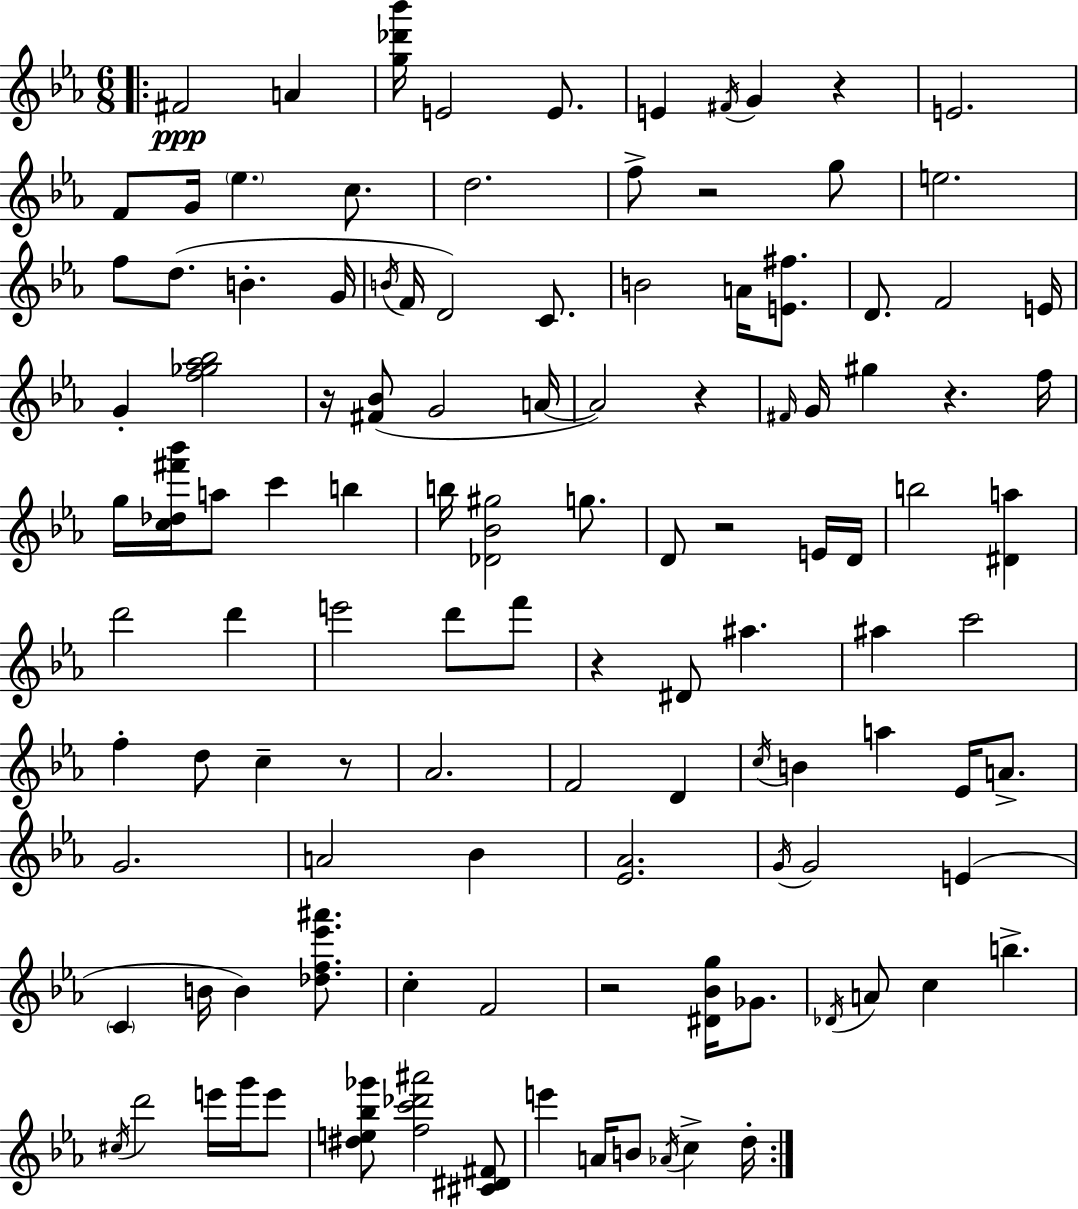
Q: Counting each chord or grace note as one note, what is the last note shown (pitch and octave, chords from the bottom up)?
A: D5